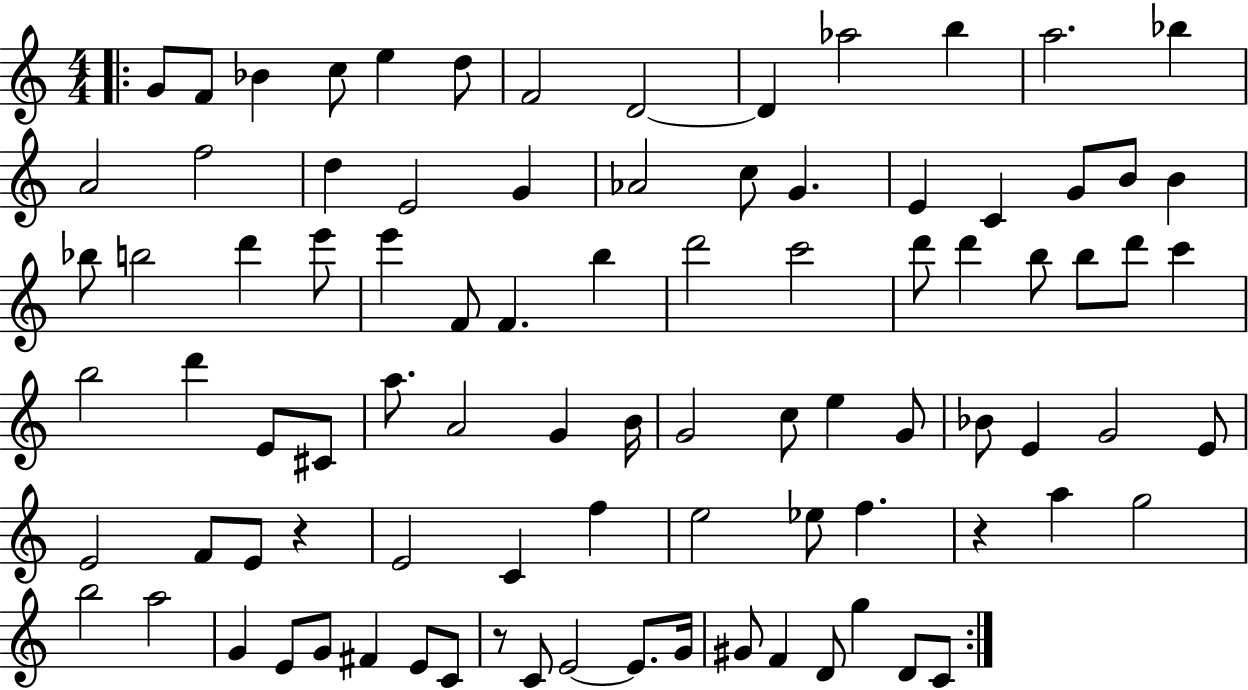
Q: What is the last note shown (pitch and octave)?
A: C4